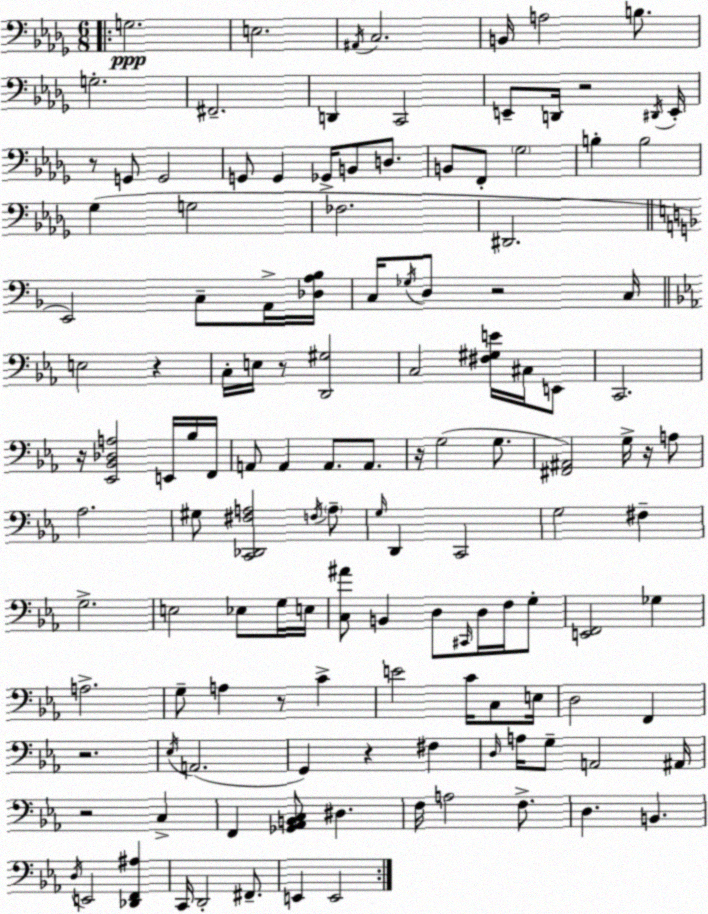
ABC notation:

X:1
T:
M:6/8
L:1/8
K:Bbm clef=bass
|: !ppp!=G,6 | =E,6 | {/^A,,/2} C,6 | =B,,/2 =A,4 =B,3/2 |
.=G,6 | !tenuto!^F,,6 | =D,,2 C,,4 | !tenuto!=E,, =D,,/2 z4 {/^D,,/2} .=E,,/2 |
z =G,, =G,,4 | =G,, =G,,2 !accent!_G,,/2 =B,, =D,3/2 | =B,, .F,, G,4 | .=B,2 =B,4 |
(G,2 =G,4 | _F,6 | ^D,,6 ||
K:F clef=bass
E,,4) !tenuto!C, !accent!A,,/2 [_D,A,B,]/2 | C,/2 {/_G,/2} D, z4 C,/2 ||
K:Cm clef=bass
=E,4 z2 | .C,/2 =E,/2 z [D,,^G,]4 | C,4 [^F,^G,=E]/2 ^C,/2 =E,, | C,,6 |
z/2 [E,,B,,_D,=A,]4 =E,,/2 B,/2 F,,/2 | =A,, =A,,2 =A,,3/2 =A,,3/2 | z/2 (G,4 G,3/2 | [^F,,^A,,]4) !accent!G,/2 z/2 =A, |
A,6 | ^G, [C,,_D,,^F,=A,]4 {/=F,/2} !tenuto!=A, | {G,/2} D,,2 C,,4 | G,4 !tenuto!^F,2 |
!accent!G,6 | =E,4 _E, G,/2 =E,/2 | [C,^A] =B,,2 D, {^C,,/2} D,/2 F,/2 .G, | [=E,,F,,]4 _G,2 |
!accent!=A,6 | !tenuto!G, =A,2 z !accent!C2 | =E4 C/2 C, =E,/2 | D,4 F,,2 |
z6 | {/E,/2} (=A,,6 | G,,2) z2 ^F,2 | {D,/2} =A,/2 !tenuto!G, =A,,4 ^A,,/2 |
z4 !accent!C,2 | F,,2 [_G,,A,,=B,,C,] ^D,3 | F,/2 =A,4 !accent!F,3/2 | D,3 =B,,3 |
{/D,/2} =E,,4 [_D,,F,,^A,]2 | C,,/2 .D,,4 !tenuto!^F,,3/2 | =E,,2 =E,,4 :|